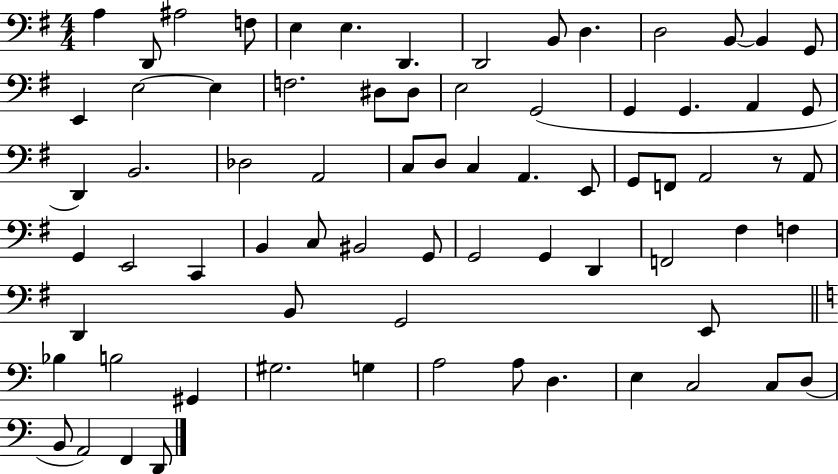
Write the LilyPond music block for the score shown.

{
  \clef bass
  \numericTimeSignature
  \time 4/4
  \key g \major
  a4 d,8 ais2 f8 | e4 e4. d,4. | d,2 b,8 d4. | d2 b,8~ b,4 g,8 | \break e,4 e2~ e4 | f2. dis8 dis8 | e2 g,2( | g,4 g,4. a,4 g,8 | \break d,4) b,2. | des2 a,2 | c8 d8 c4 a,4. e,8 | g,8 f,8 a,2 r8 a,8 | \break g,4 e,2 c,4 | b,4 c8 bis,2 g,8 | g,2 g,4 d,4 | f,2 fis4 f4 | \break d,4 b,8 g,2 e,8 | \bar "||" \break \key a \minor bes4 b2 gis,4 | gis2. g4 | a2 a8 d4. | e4 c2 c8 d8( | \break b,8 a,2) f,4 d,8 | \bar "|."
}